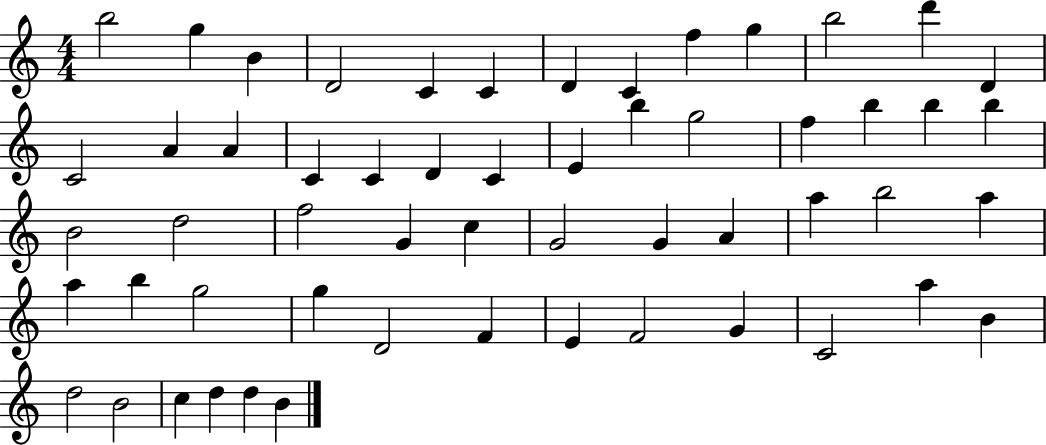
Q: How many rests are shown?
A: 0